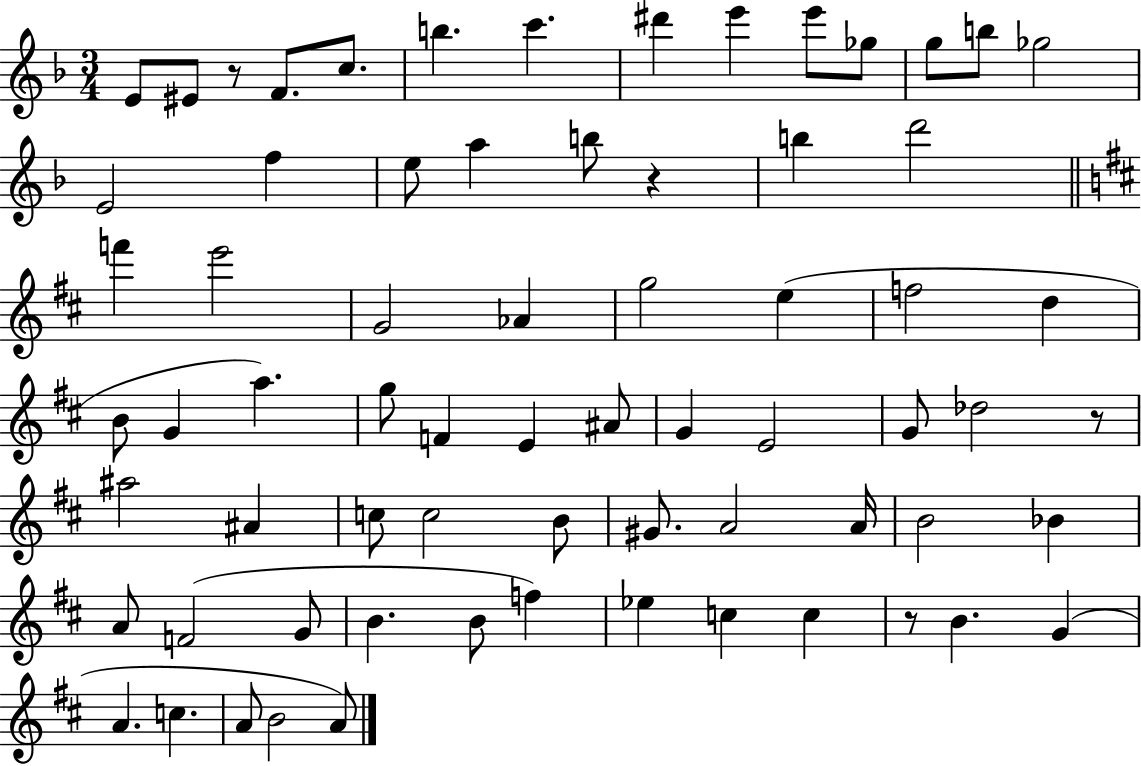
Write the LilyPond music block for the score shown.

{
  \clef treble
  \numericTimeSignature
  \time 3/4
  \key f \major
  e'8 eis'8 r8 f'8. c''8. | b''4. c'''4. | dis'''4 e'''4 e'''8 ges''8 | g''8 b''8 ges''2 | \break e'2 f''4 | e''8 a''4 b''8 r4 | b''4 d'''2 | \bar "||" \break \key b \minor f'''4 e'''2 | g'2 aes'4 | g''2 e''4( | f''2 d''4 | \break b'8 g'4 a''4.) | g''8 f'4 e'4 ais'8 | g'4 e'2 | g'8 des''2 r8 | \break ais''2 ais'4 | c''8 c''2 b'8 | gis'8. a'2 a'16 | b'2 bes'4 | \break a'8 f'2( g'8 | b'4. b'8 f''4) | ees''4 c''4 c''4 | r8 b'4. g'4( | \break a'4. c''4. | a'8 b'2 a'8) | \bar "|."
}